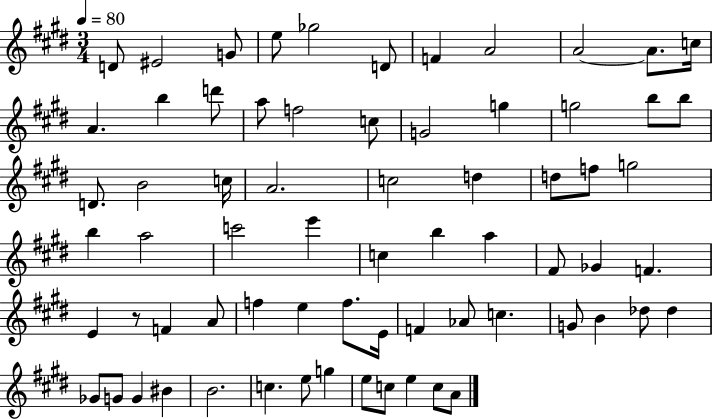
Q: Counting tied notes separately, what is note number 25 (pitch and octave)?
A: C5